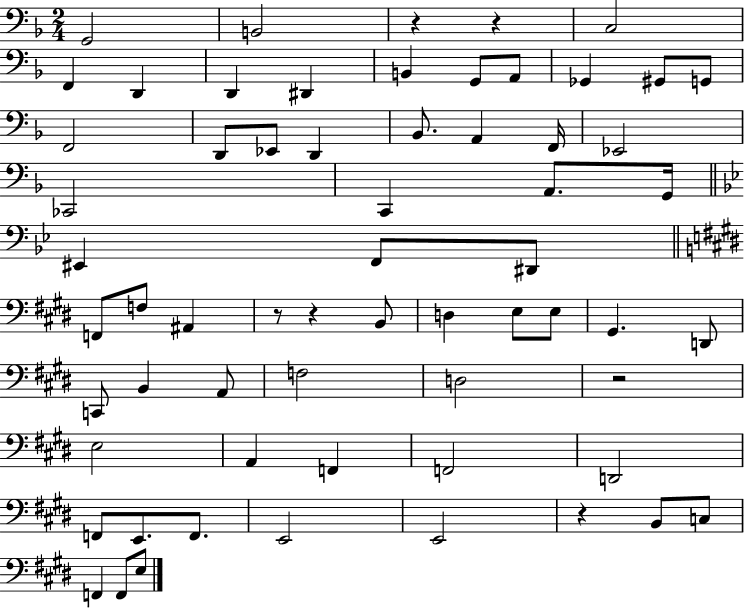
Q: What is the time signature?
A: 2/4